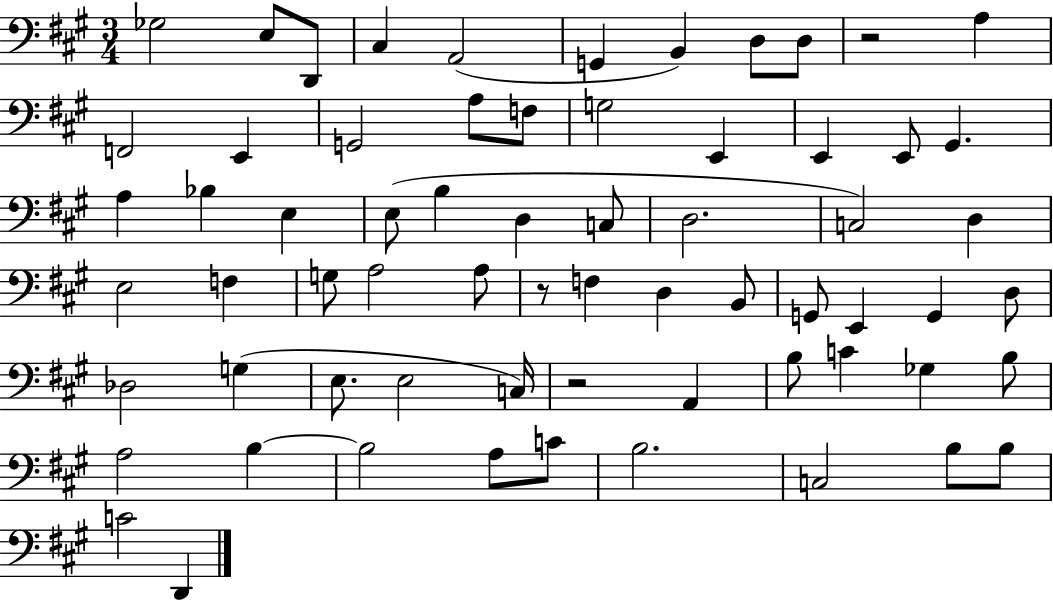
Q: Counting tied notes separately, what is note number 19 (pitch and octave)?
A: E2